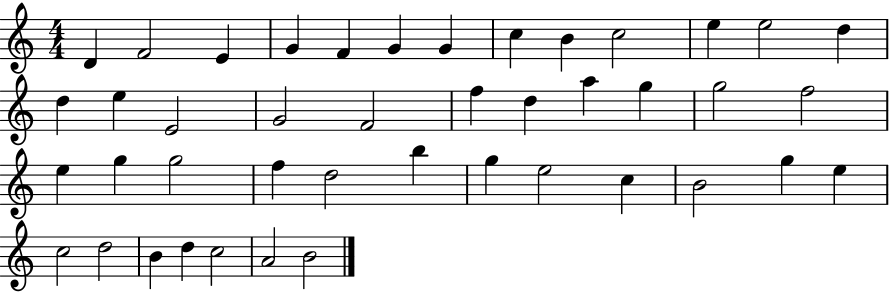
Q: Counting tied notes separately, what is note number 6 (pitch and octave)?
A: G4